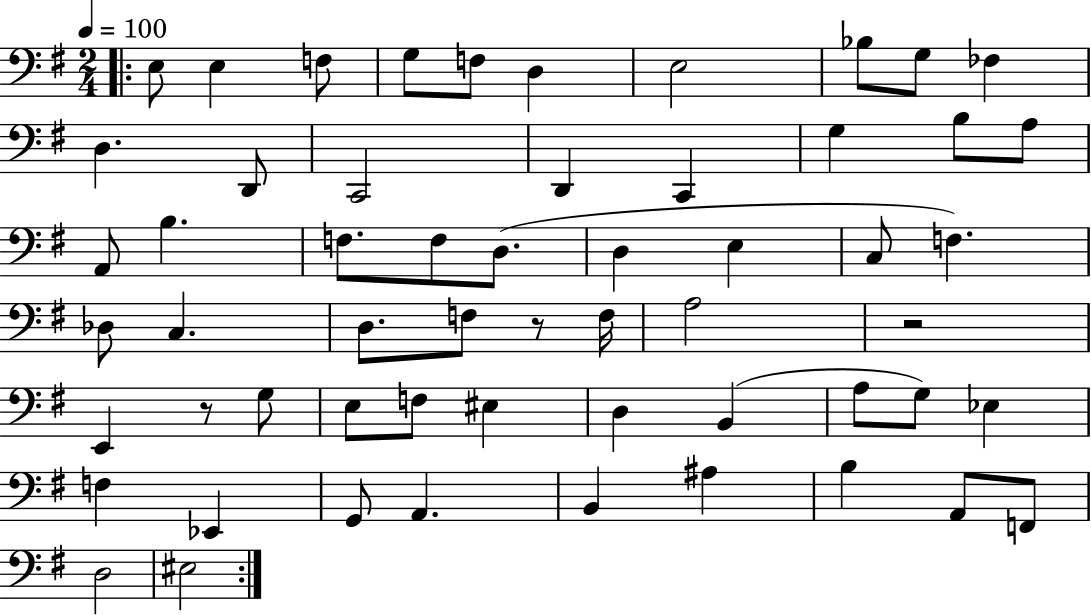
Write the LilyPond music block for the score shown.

{
  \clef bass
  \numericTimeSignature
  \time 2/4
  \key g \major
  \tempo 4 = 100
  \repeat volta 2 { \bar ".|:" e8 e4 f8 | g8 f8 d4 | e2 | bes8 g8 fes4 | \break d4. d,8 | c,2 | d,4 c,4 | g4 b8 a8 | \break a,8 b4. | f8. f8 d8.( | d4 e4 | c8 f4.) | \break des8 c4. | d8. f8 r8 f16 | a2 | r2 | \break e,4 r8 g8 | e8 f8 eis4 | d4 b,4( | a8 g8) ees4 | \break f4 ees,4 | g,8 a,4. | b,4 ais4 | b4 a,8 f,8 | \break d2 | eis2 | }
}